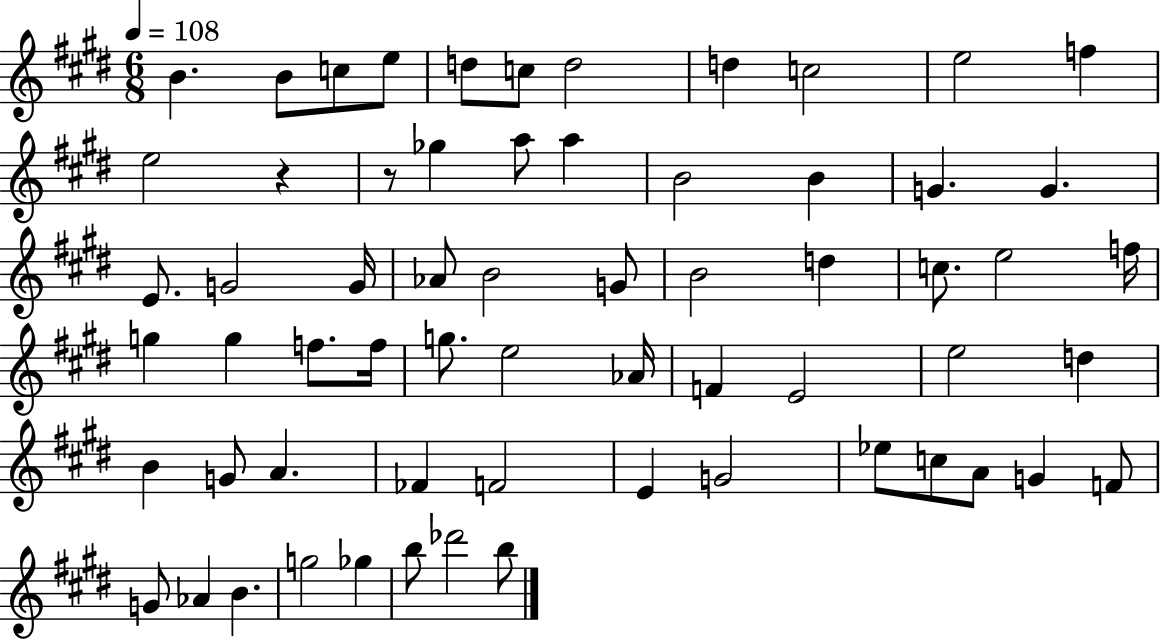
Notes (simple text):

B4/q. B4/e C5/e E5/e D5/e C5/e D5/h D5/q C5/h E5/h F5/q E5/h R/q R/e Gb5/q A5/e A5/q B4/h B4/q G4/q. G4/q. E4/e. G4/h G4/s Ab4/e B4/h G4/e B4/h D5/q C5/e. E5/h F5/s G5/q G5/q F5/e. F5/s G5/e. E5/h Ab4/s F4/q E4/h E5/h D5/q B4/q G4/e A4/q. Fb4/q F4/h E4/q G4/h Eb5/e C5/e A4/e G4/q F4/e G4/e Ab4/q B4/q. G5/h Gb5/q B5/e Db6/h B5/e